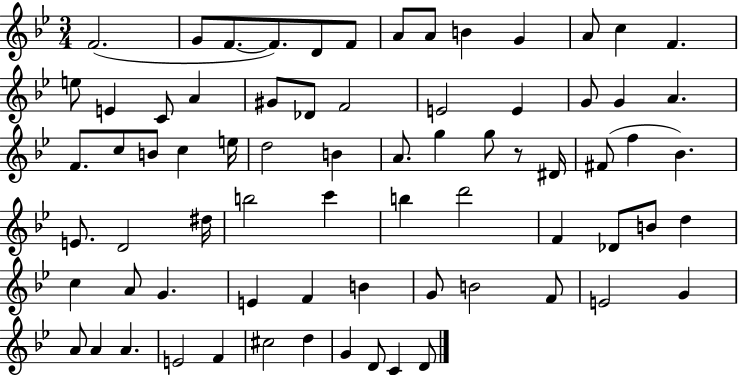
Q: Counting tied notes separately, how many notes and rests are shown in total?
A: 73